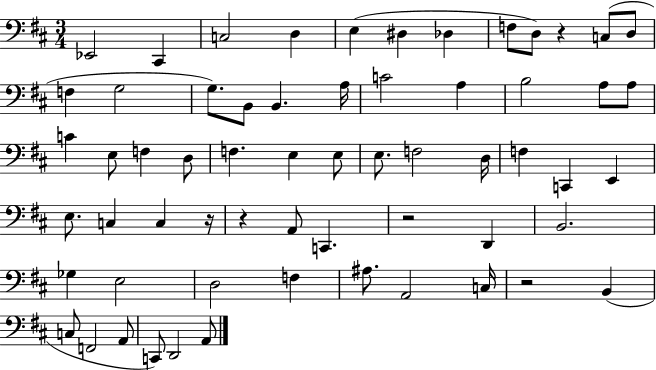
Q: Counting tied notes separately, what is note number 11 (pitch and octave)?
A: D3